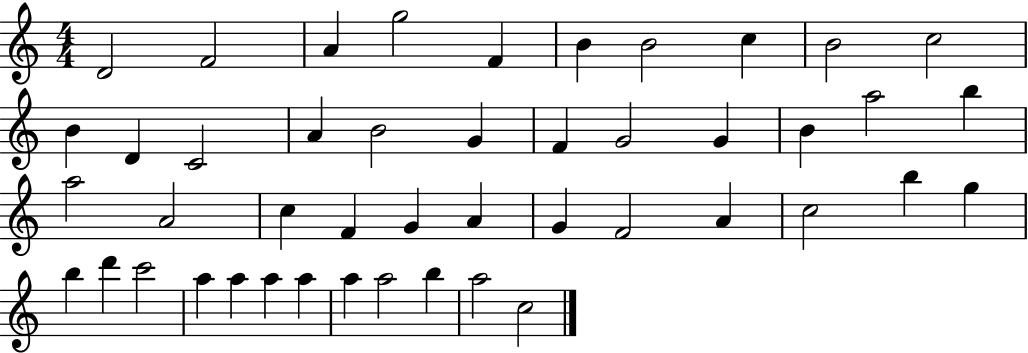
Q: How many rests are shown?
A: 0